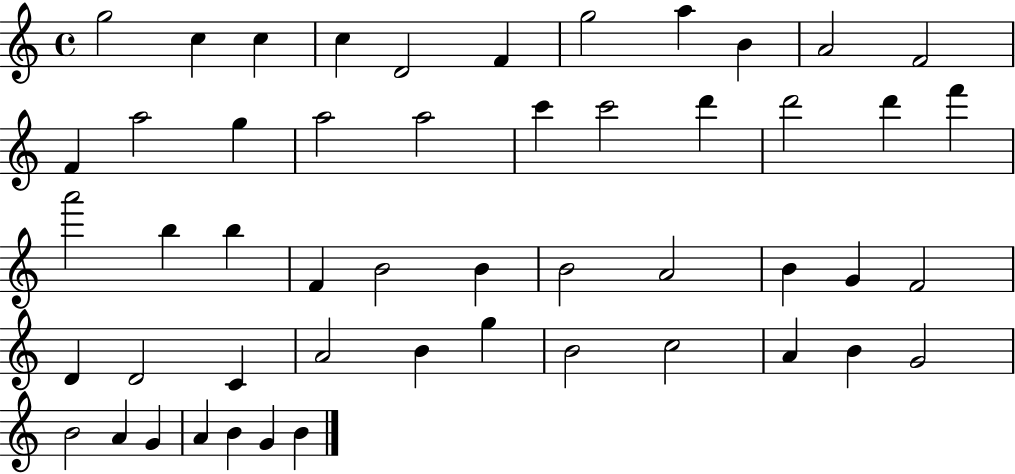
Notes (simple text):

G5/h C5/q C5/q C5/q D4/h F4/q G5/h A5/q B4/q A4/h F4/h F4/q A5/h G5/q A5/h A5/h C6/q C6/h D6/q D6/h D6/q F6/q A6/h B5/q B5/q F4/q B4/h B4/q B4/h A4/h B4/q G4/q F4/h D4/q D4/h C4/q A4/h B4/q G5/q B4/h C5/h A4/q B4/q G4/h B4/h A4/q G4/q A4/q B4/q G4/q B4/q